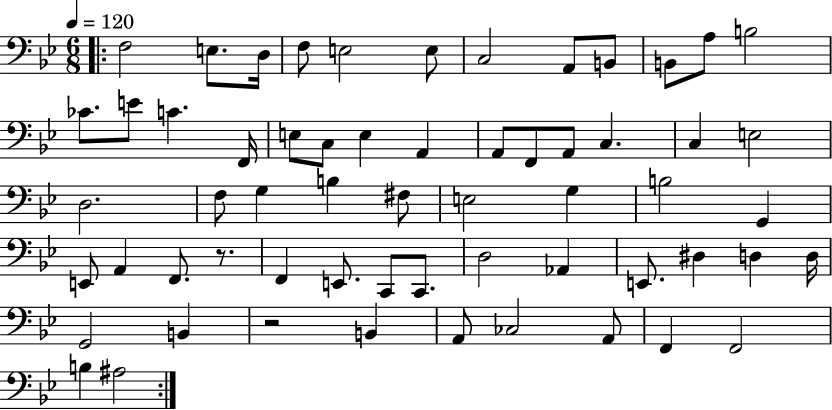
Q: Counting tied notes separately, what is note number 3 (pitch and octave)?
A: D3